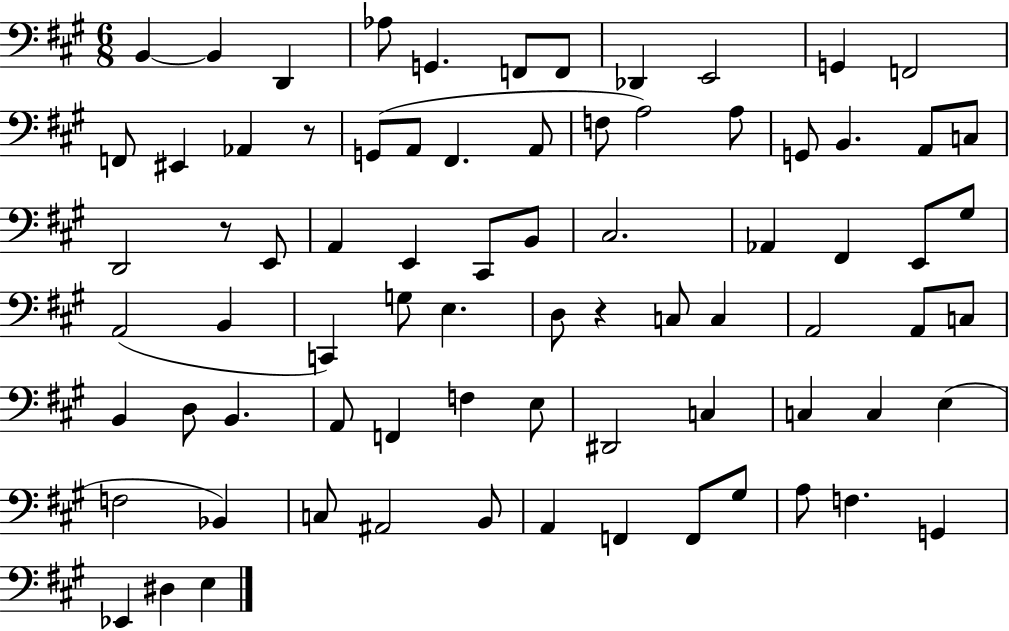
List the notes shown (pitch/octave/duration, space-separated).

B2/q B2/q D2/q Ab3/e G2/q. F2/e F2/e Db2/q E2/h G2/q F2/h F2/e E#2/q Ab2/q R/e G2/e A2/e F#2/q. A2/e F3/e A3/h A3/e G2/e B2/q. A2/e C3/e D2/h R/e E2/e A2/q E2/q C#2/e B2/e C#3/h. Ab2/q F#2/q E2/e G#3/e A2/h B2/q C2/q G3/e E3/q. D3/e R/q C3/e C3/q A2/h A2/e C3/e B2/q D3/e B2/q. A2/e F2/q F3/q E3/e D#2/h C3/q C3/q C3/q E3/q F3/h Bb2/q C3/e A#2/h B2/e A2/q F2/q F2/e G#3/e A3/e F3/q. G2/q Eb2/q D#3/q E3/q